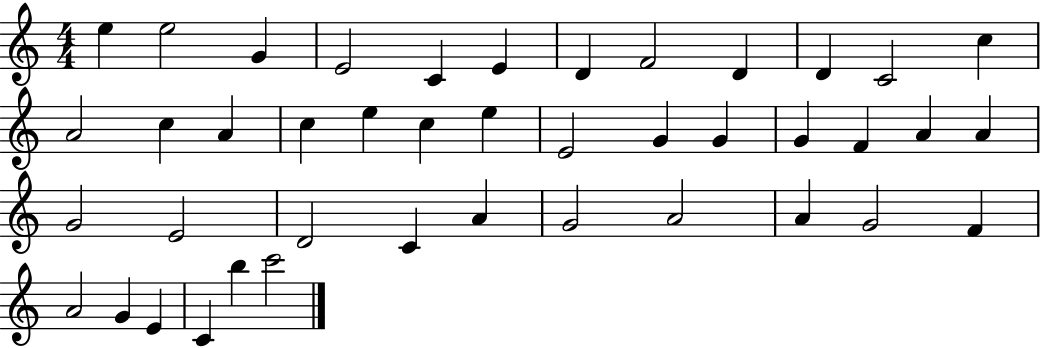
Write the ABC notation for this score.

X:1
T:
M:4/4
L:1/8
K:C
e2 e4 G2 | E4 C2 E2 | D2 F4 D2 | D2 C4 c2 |
A4 c2 A2 | c2 e2 c2 e2 | E4 G2 G2 | G2 F2 A2 A2 |
G4 E4 | D4 C2 A2 | G4 A4 | A2 G4 F2 |
A4 G2 E2 | C2 b2 c'4 |]